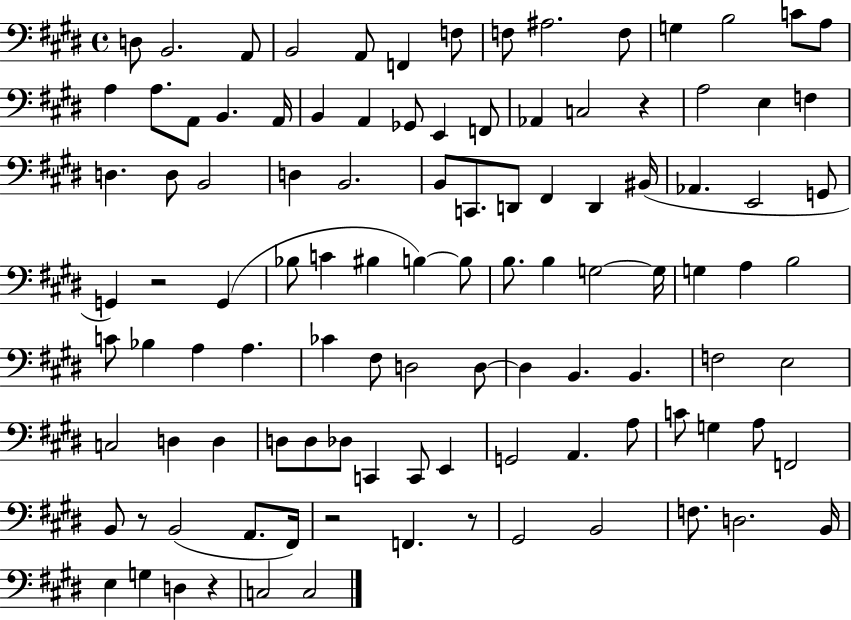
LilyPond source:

{
  \clef bass
  \time 4/4
  \defaultTimeSignature
  \key e \major
  d8 b,2. a,8 | b,2 a,8 f,4 f8 | f8 ais2. f8 | g4 b2 c'8 a8 | \break a4 a8. a,8 b,4. a,16 | b,4 a,4 ges,8 e,4 f,8 | aes,4 c2 r4 | a2 e4 f4 | \break d4. d8 b,2 | d4 b,2. | b,8 c,8. d,8 fis,4 d,4 bis,16( | aes,4. e,2 g,8 | \break g,4) r2 g,4( | bes8 c'4 bis4 b4~) b8 | b8. b4 g2~ g16 | g4 a4 b2 | \break c'8 bes4 a4 a4. | ces'4 fis8 d2 d8~ | d4 b,4. b,4. | f2 e2 | \break c2 d4 d4 | d8 d8 des8 c,4 c,8 e,4 | g,2 a,4. a8 | c'8 g4 a8 f,2 | \break b,8 r8 b,2( a,8. fis,16) | r2 f,4. r8 | gis,2 b,2 | f8. d2. b,16 | \break e4 g4 d4 r4 | c2 c2 | \bar "|."
}